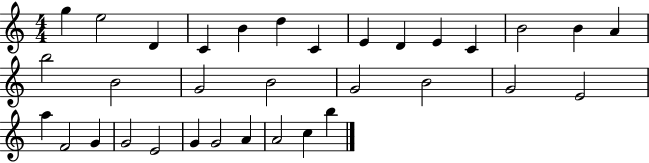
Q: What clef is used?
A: treble